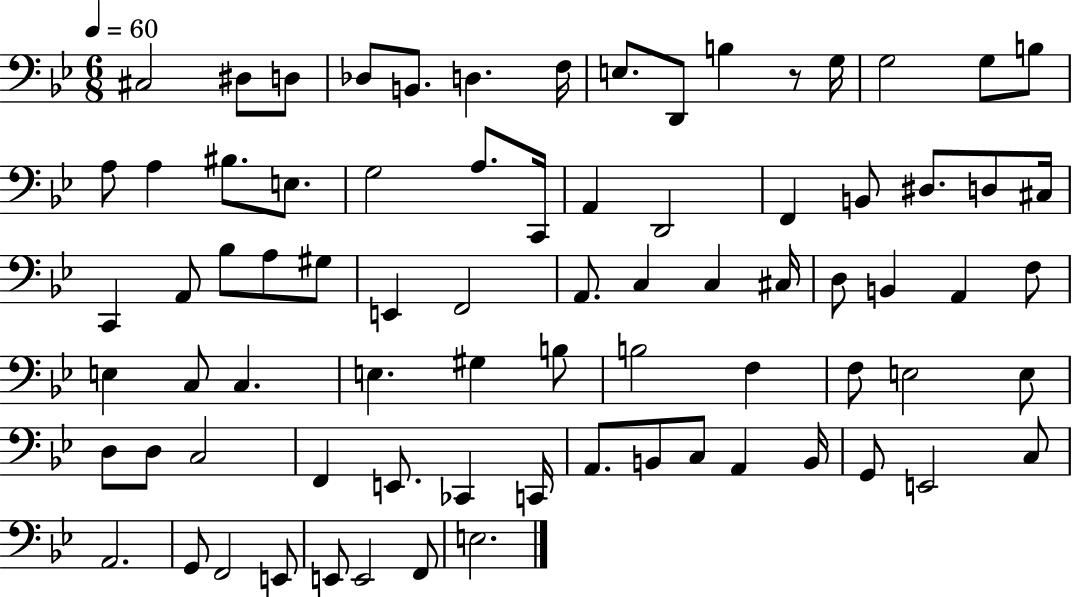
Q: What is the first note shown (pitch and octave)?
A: C#3